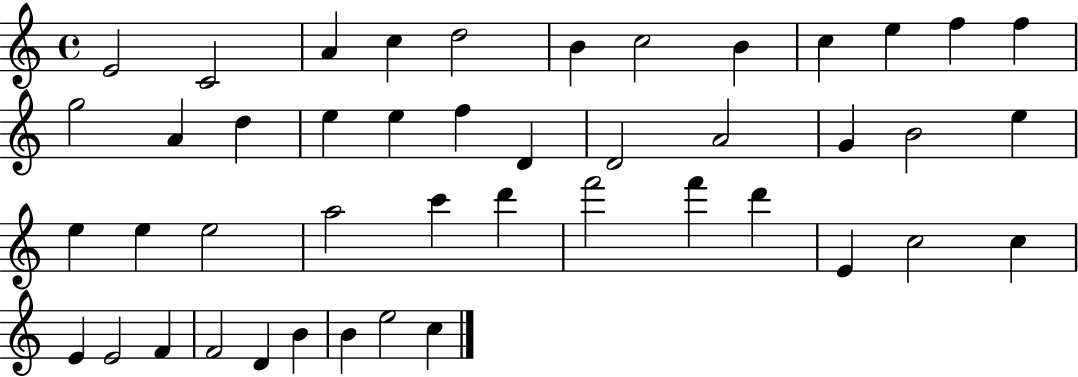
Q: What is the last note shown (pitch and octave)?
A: C5